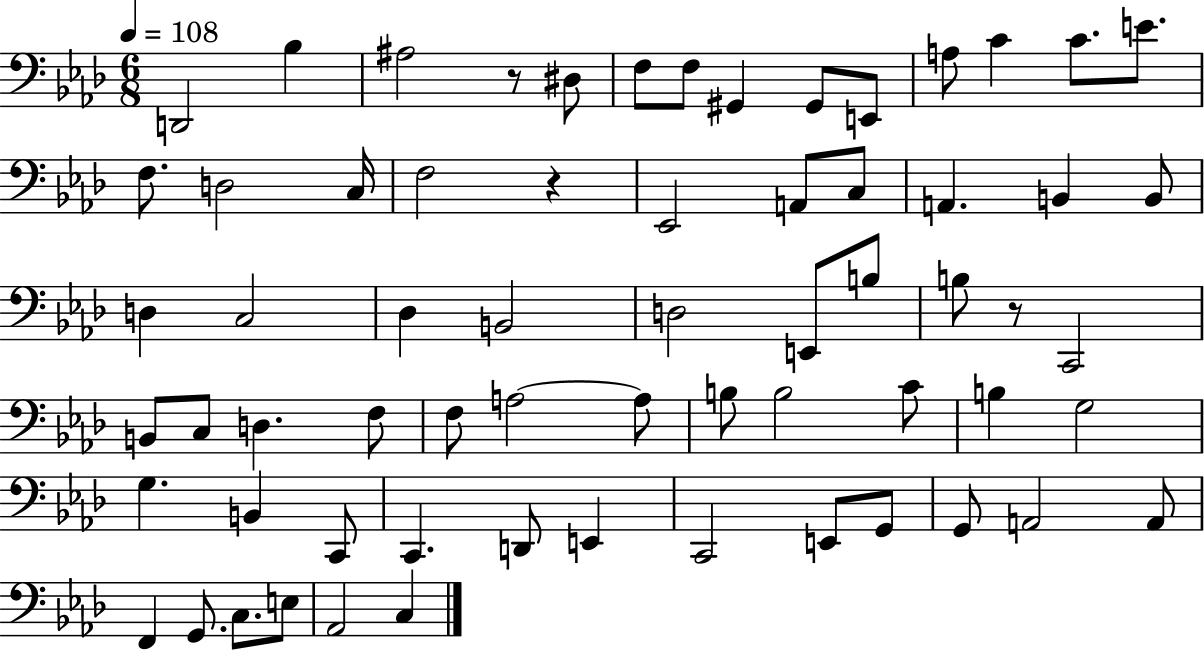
D2/h Bb3/q A#3/h R/e D#3/e F3/e F3/e G#2/q G#2/e E2/e A3/e C4/q C4/e. E4/e. F3/e. D3/h C3/s F3/h R/q Eb2/h A2/e C3/e A2/q. B2/q B2/e D3/q C3/h Db3/q B2/h D3/h E2/e B3/e B3/e R/e C2/h B2/e C3/e D3/q. F3/e F3/e A3/h A3/e B3/e B3/h C4/e B3/q G3/h G3/q. B2/q C2/e C2/q. D2/e E2/q C2/h E2/e G2/e G2/e A2/h A2/e F2/q G2/e. C3/e. E3/e Ab2/h C3/q